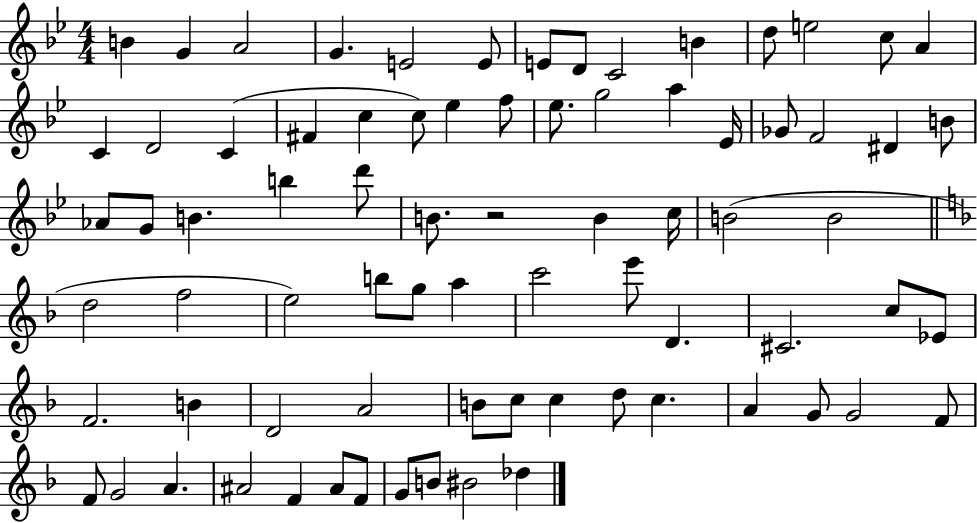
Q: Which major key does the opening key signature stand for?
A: Bb major